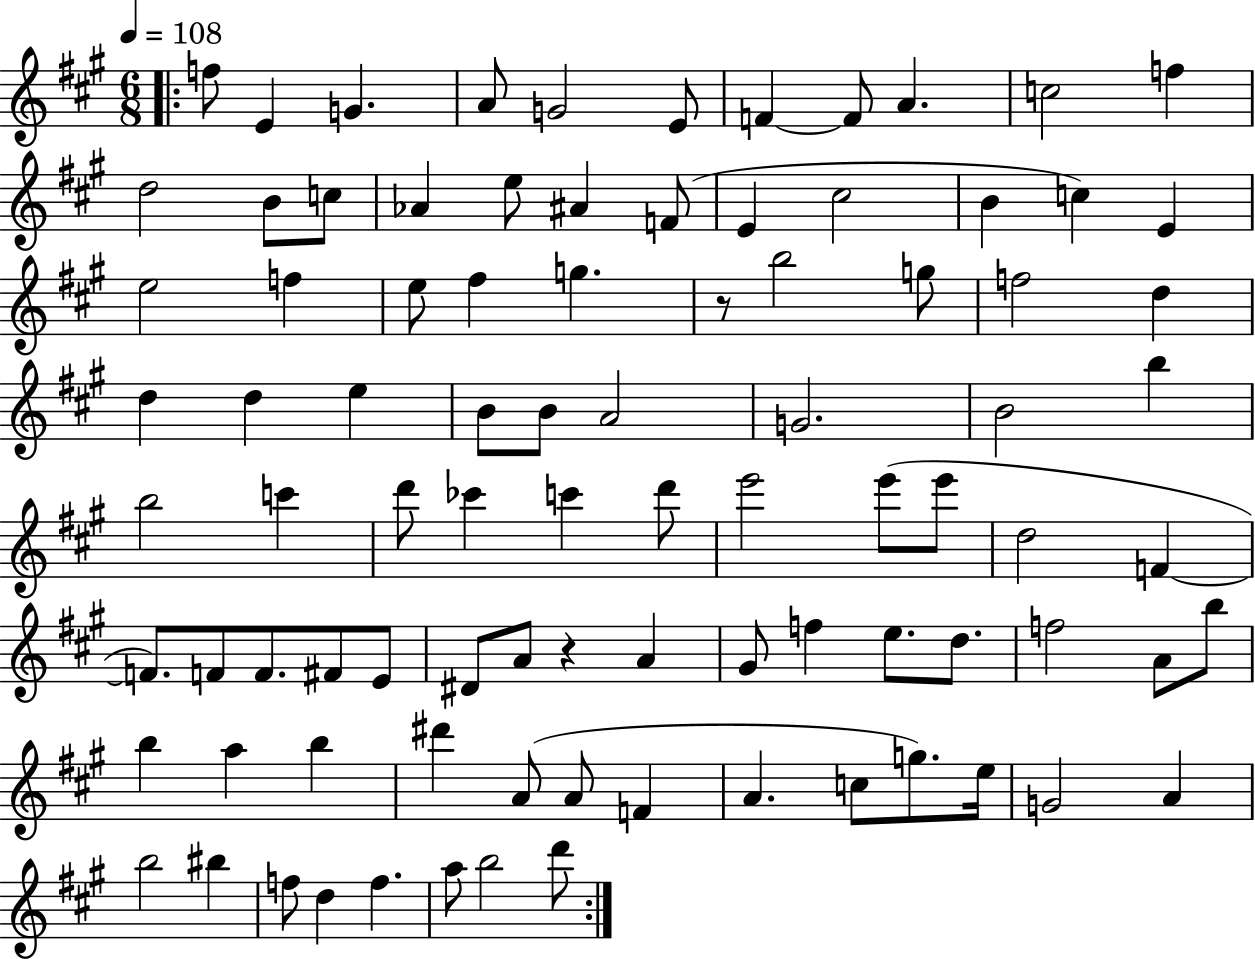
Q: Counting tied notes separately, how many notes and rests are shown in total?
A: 90